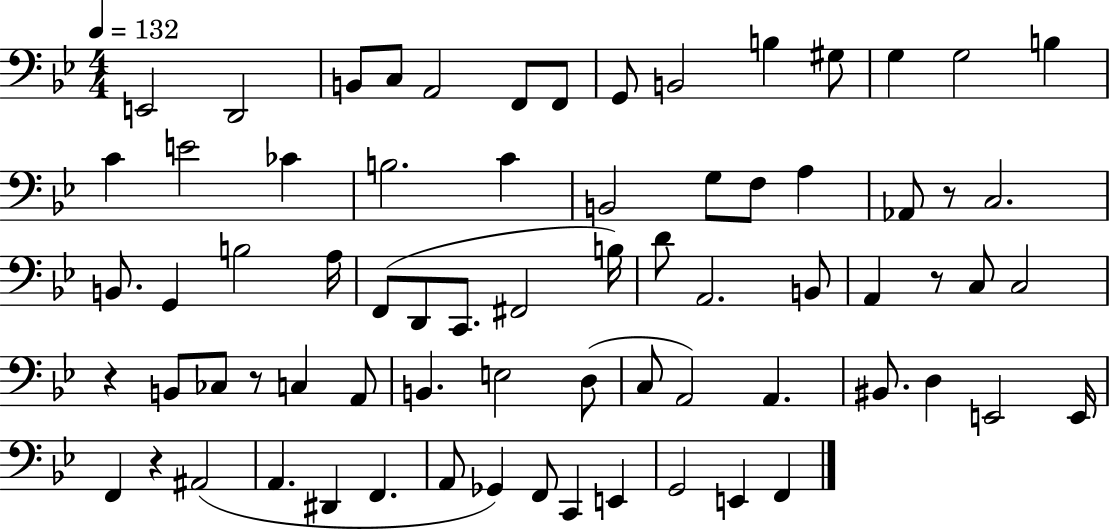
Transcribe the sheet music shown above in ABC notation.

X:1
T:
M:4/4
L:1/8
Q:1/4=132
K:Bb clef=bass
=E,,4 D,,4 | =B,, C, A,,4 F,, F,, | G,, =B,,4 =B,2 ^G, | G,2 G,4 =B,2 |
C2 =E4 _C2 | =B,6 C2 | =B,,4 G, F, A,2 | _A,, z C,6 |
=B,,3/2 G,,2 =B,4 A,/2 | (F,, D,, C,,3/2 ^F,,4 =B,/2) | D A,,6 =B,, | A,,2 z C, C,4 |
z2 =B,, _C, z =C,2 A,, | =B,,3 =E,4 (D, | C, A,,4) A,,3 | ^B,,3/2 D,2 =E,,4 =E,,/2 |
F,,2 z2 (^A,,4 | A,,3 ^D,,2 F,,3 | A,, _G,,2) F,, C,,2 =E,,2 | G,,4 =E,,2 F,,2 |]